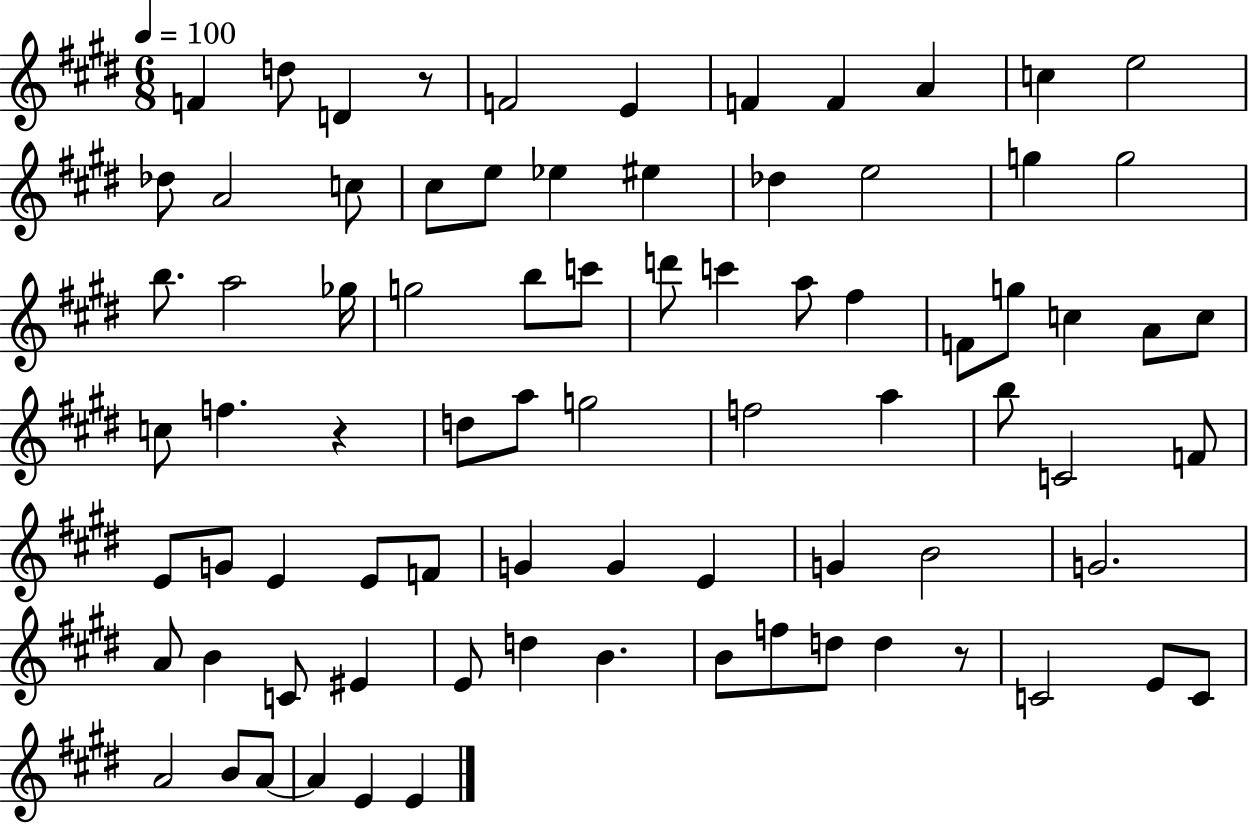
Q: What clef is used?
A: treble